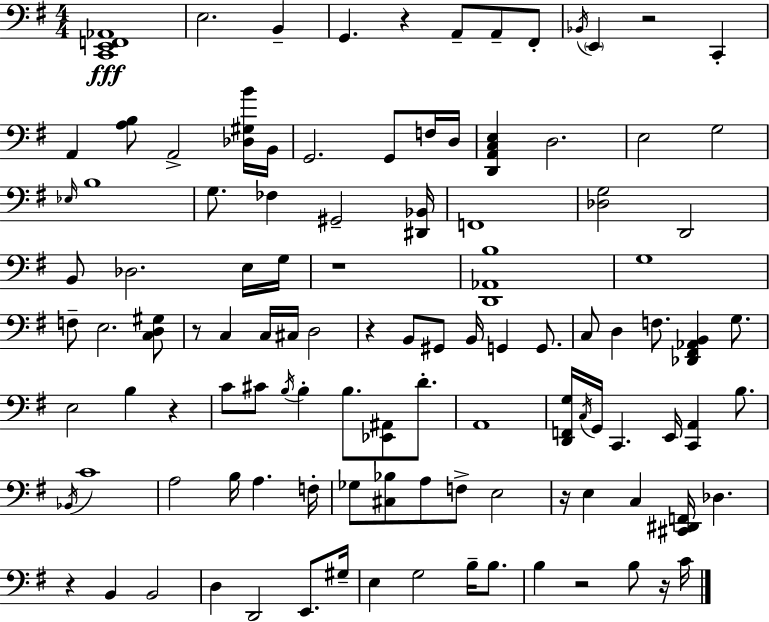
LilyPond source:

{
  \clef bass
  \numericTimeSignature
  \time 4/4
  \key e \minor
  <c, e, f, aes,>1\fff | e2. b,4-- | g,4. r4 a,8-- a,8-- fis,8-. | \acciaccatura { bes,16 } \parenthesize e,4 r2 c,4-. | \break a,4 <a b>8 a,2-> <des gis b'>16 b,16 | g,2. g,8 f16 d16 | <d, a, c e>4 d2. | e2 g2 | \break \grace { ees16 } b1 | g8. fes4 gis,2-- <dis, bes,>16 | f,1 | <des g>2 d,2 | \break b,8 des2. e16 g16 | r1 | <d, aes, b>1 | g1 | \break f8-- e2. <c d gis>8 | r8 c4 c16 cis16 d2 | r4 b,8 gis,8 b,16 g,4 g,8. | c8 d4 f8. <des, fis, aes, b,>4 g8. | \break e2 b4 r4 | c'8 cis'8 \acciaccatura { b16 } b4-. b8. <ees, ais,>8 d'8.-. | a,1 | <d, f, g>16 \acciaccatura { c16 } g,16 c,4. e,16 <c, a,>4 b8. | \break \acciaccatura { bes,16 } c'1 | a2 b16 a4. f16-. | ges8 <cis bes>8 a8 f8-> e2 | r16 e4 c4 <cis, dis, f,>16 des4. | \break r4 b,4 b,2 | d4 d,2 e,8. gis16-- | e4 g2 b16-- b8. | b4 r2 b8 r16 c'16 | \break \bar "|."
}